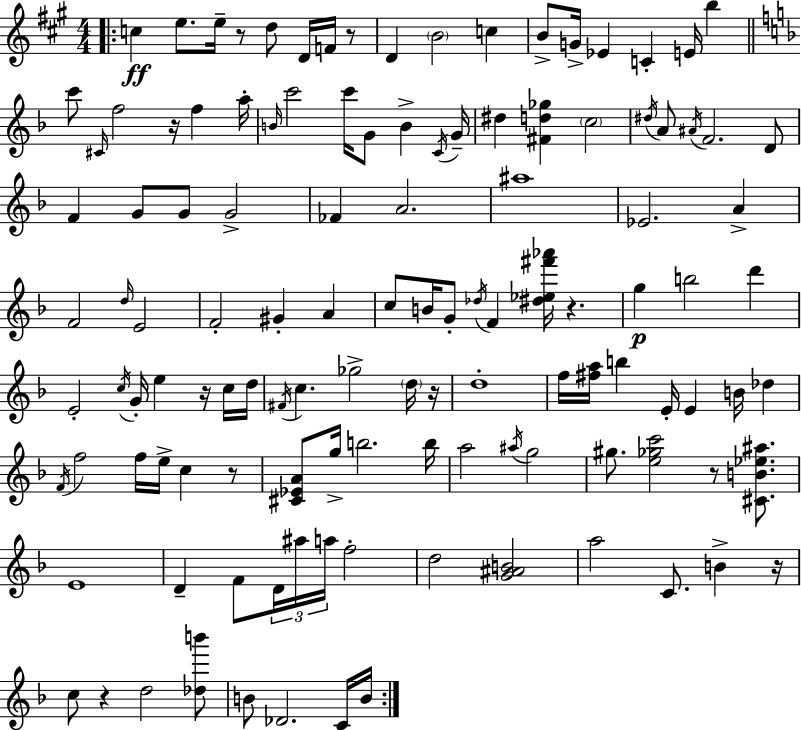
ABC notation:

X:1
T:
M:4/4
L:1/8
K:A
|: !ff!=c2 e3/2 !tenuto!e/2 z d D/2 =F/2 z | D2 B4 =c2 | !accent!B !accent!=G/2 _E2 .=C2 =E/2 b2 ||
K:F
c' {^C/2} f4 z/2 f2 .a/2 | {=B/2} c'4 c'/2 G !accent!=B2 {/C/2} !tenuto!G/2 | ^d2 [^F=d_g]2 c4 | {/^d/2} A {/^A/2} F6 =D |
F2 G G !accent!G4 | _F2 A6 | ^a8 | _E6 !accent!A2 |
F4 {d/2} E4 | .F4 .^G2 A2 | c =B/2 .G {/_d/2} F2 [^d_e^f'_a']/2 z3 | !p!g2 =b4 d'2 |
.E4 {/c/2} .G/2 e2 z/2 c/2 d/2 | {/^F/2} c3 !accent!_g4 d/2 z/2 | .d8 | f/2 [^fa]/2 =b2 .E/2 E2 =B/2 _d2 |
{/F/2} f4 f/2 !accent!e/2 c2 z | [^C_EA] !accent!g/2 =b6 =b/2 | a4 {/^a/2} g4 | ^g3/2 [e_gc']4 z [^C=B_e^a]3/2 |
E8 | !tenuto!D2 F (3D/2 ^a/2 =a/2 .f4 | d4 [G^A=B]4 | a4 C3/2 !accent!=B2 z/2 |
c z2 d4 [_d=b'] | =B _D6 C/2 =B/2 :|